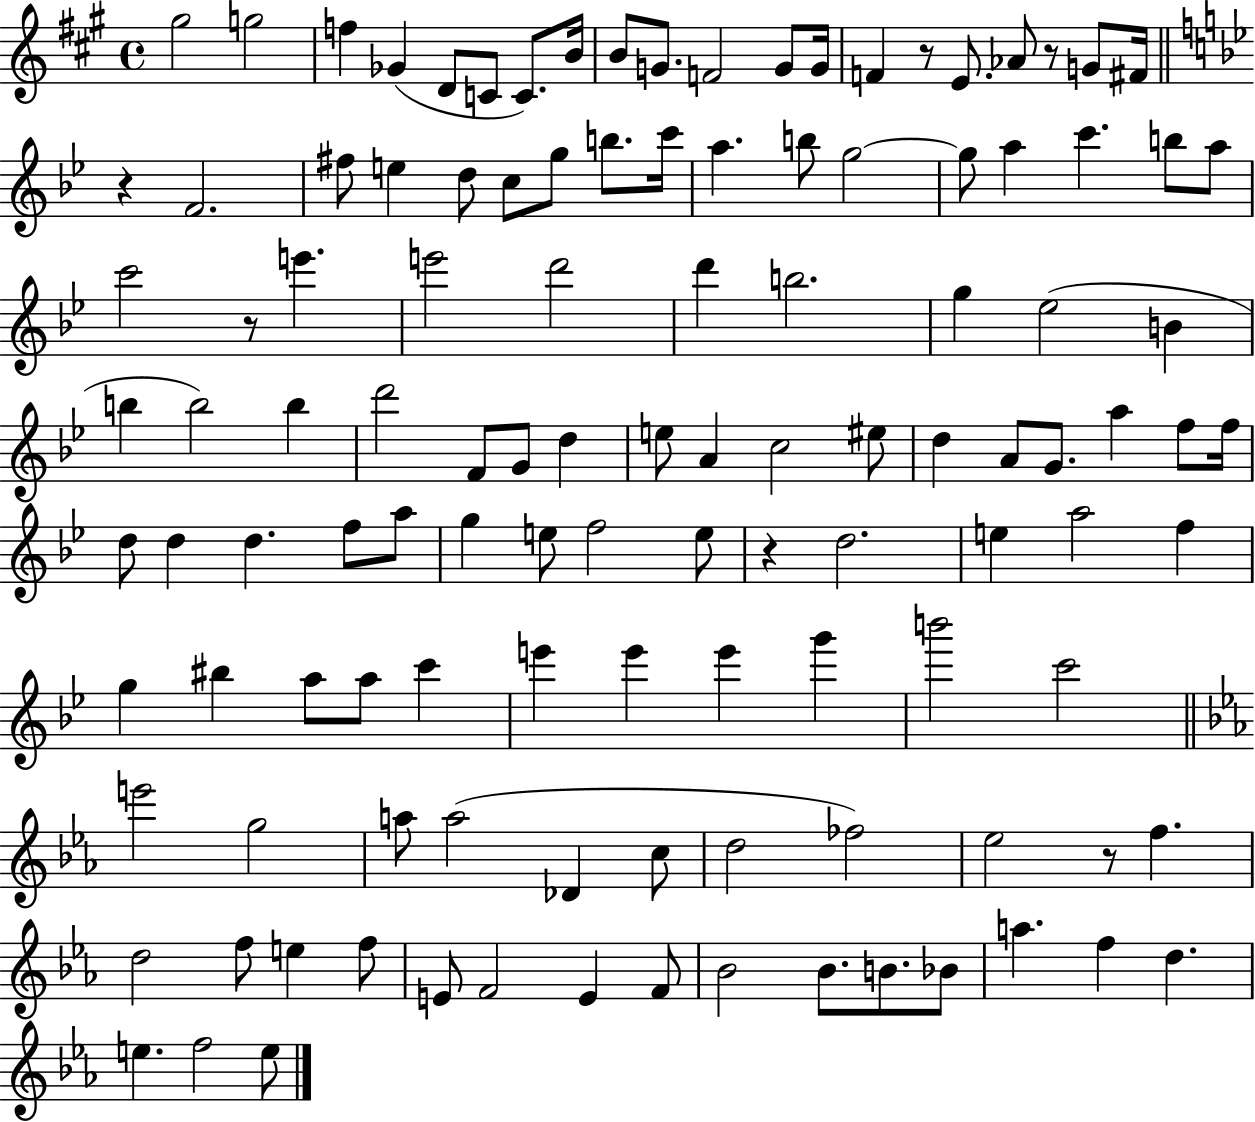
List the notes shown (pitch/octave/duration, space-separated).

G#5/h G5/h F5/q Gb4/q D4/e C4/e C4/e. B4/s B4/e G4/e. F4/h G4/e G4/s F4/q R/e E4/e. Ab4/e R/e G4/e F#4/s R/q F4/h. F#5/e E5/q D5/e C5/e G5/e B5/e. C6/s A5/q. B5/e G5/h G5/e A5/q C6/q. B5/e A5/e C6/h R/e E6/q. E6/h D6/h D6/q B5/h. G5/q Eb5/h B4/q B5/q B5/h B5/q D6/h F4/e G4/e D5/q E5/e A4/q C5/h E#5/e D5/q A4/e G4/e. A5/q F5/e F5/s D5/e D5/q D5/q. F5/e A5/e G5/q E5/e F5/h E5/e R/q D5/h. E5/q A5/h F5/q G5/q B#5/q A5/e A5/e C6/q E6/q E6/q E6/q G6/q B6/h C6/h E6/h G5/h A5/e A5/h Db4/q C5/e D5/h Fb5/h Eb5/h R/e F5/q. D5/h F5/e E5/q F5/e E4/e F4/h E4/q F4/e Bb4/h Bb4/e. B4/e. Bb4/e A5/q. F5/q D5/q. E5/q. F5/h E5/e